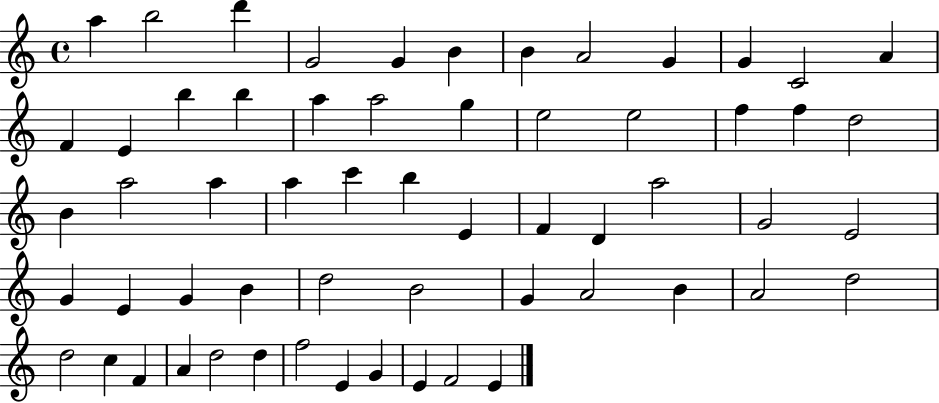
A5/q B5/h D6/q G4/h G4/q B4/q B4/q A4/h G4/q G4/q C4/h A4/q F4/q E4/q B5/q B5/q A5/q A5/h G5/q E5/h E5/h F5/q F5/q D5/h B4/q A5/h A5/q A5/q C6/q B5/q E4/q F4/q D4/q A5/h G4/h E4/h G4/q E4/q G4/q B4/q D5/h B4/h G4/q A4/h B4/q A4/h D5/h D5/h C5/q F4/q A4/q D5/h D5/q F5/h E4/q G4/q E4/q F4/h E4/q